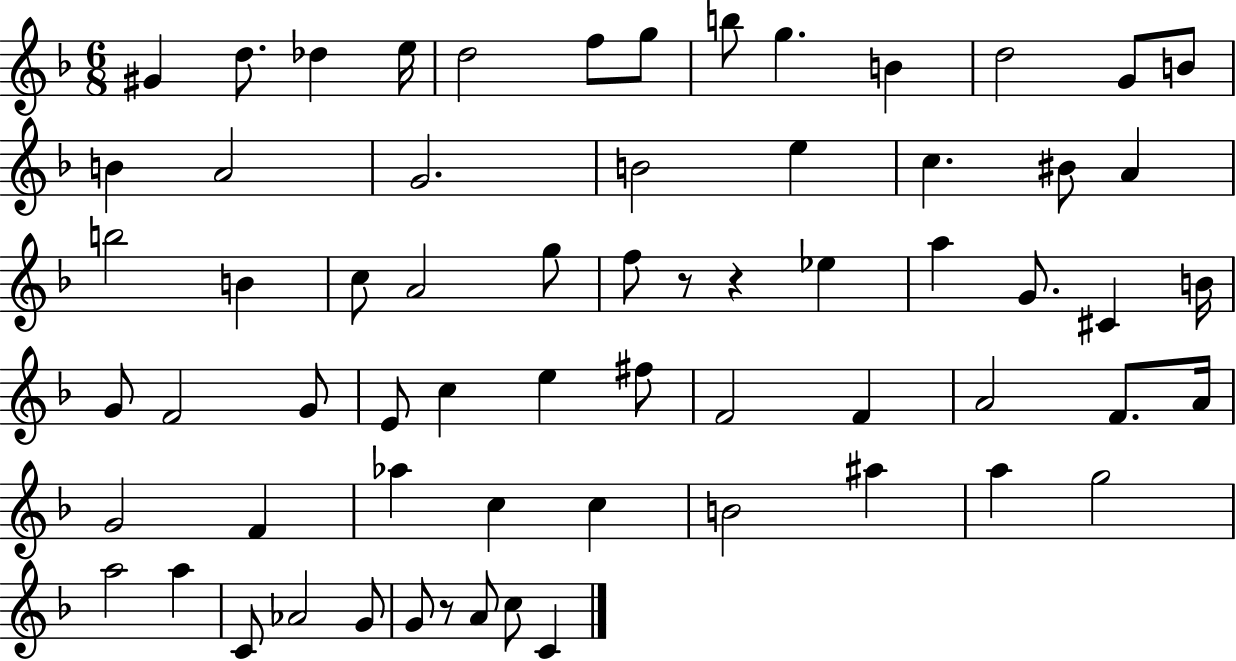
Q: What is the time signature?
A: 6/8